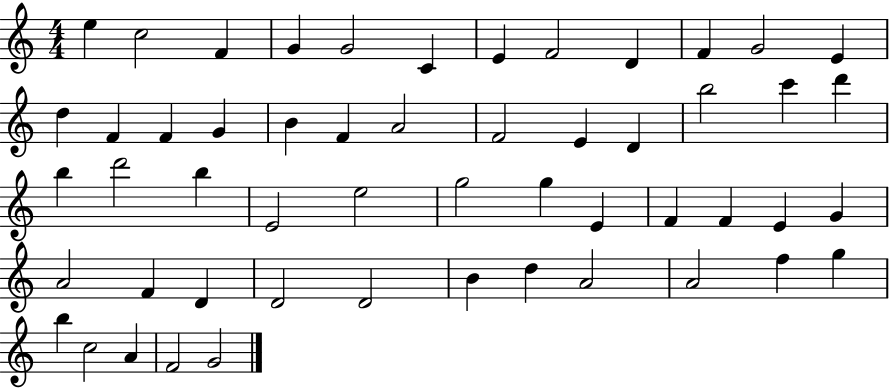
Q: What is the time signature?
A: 4/4